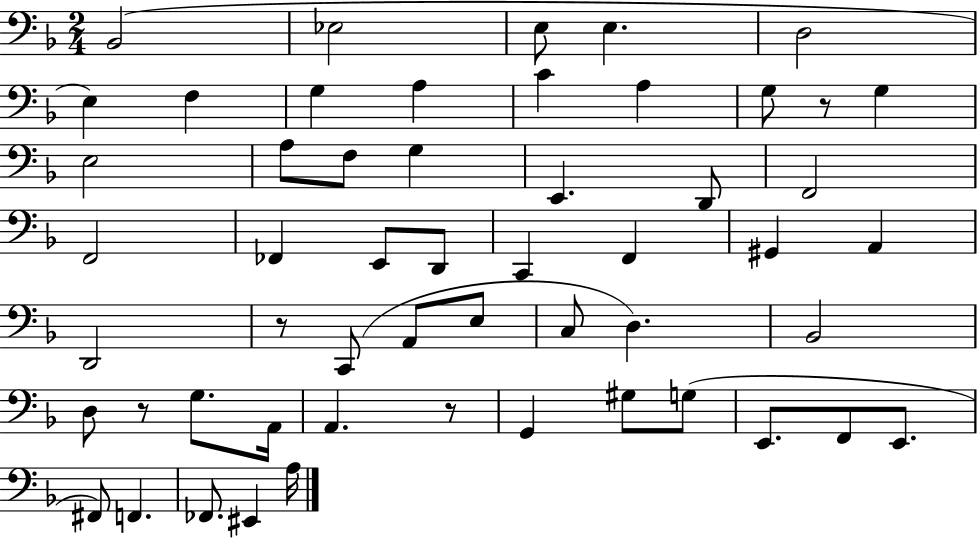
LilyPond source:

{
  \clef bass
  \numericTimeSignature
  \time 2/4
  \key f \major
  bes,2( | ees2 | e8 e4. | d2 | \break e4) f4 | g4 a4 | c'4 a4 | g8 r8 g4 | \break e2 | a8 f8 g4 | e,4. d,8 | f,2 | \break f,2 | fes,4 e,8 d,8 | c,4 f,4 | gis,4 a,4 | \break d,2 | r8 c,8( a,8 e8 | c8 d4.) | bes,2 | \break d8 r8 g8. a,16 | a,4. r8 | g,4 gis8 g8( | e,8. f,8 e,8. | \break fis,8) f,4. | fes,8. eis,4 a16 | \bar "|."
}